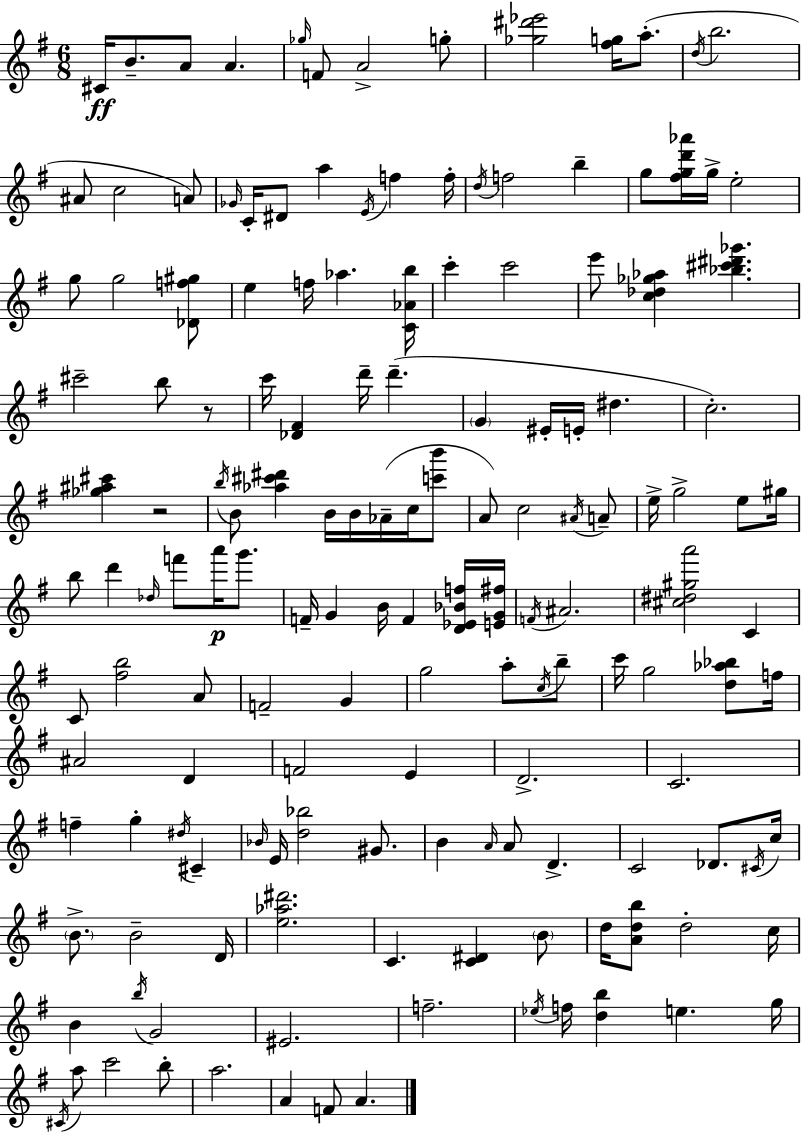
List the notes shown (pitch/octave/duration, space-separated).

C#4/s B4/e. A4/e A4/q. {Gb5/s} F4/e A4/h G5/e [Gb5,D#6,Eb6]/h [F#5,G5]/s A5/e. {D5/s} B5/h. A#4/e C5/h A4/e {Gb4/s} C4/s D#4/e A5/q {E4/s} F5/q F5/s {D5/s} F5/h B5/q G5/e [F#5,G5,D6,Ab6]/s G5/s E5/h G5/e G5/h [Db4,F5,G#5]/e E5/q F5/s Ab5/q. [C4,Ab4,B5]/s C6/q C6/h E6/e [C5,Db5,Gb5,Ab5]/q [Bb5,C#6,D#6,Gb6]/q. C#6/h B5/e R/e C6/s [Db4,F#4]/q D6/s D6/q. G4/q E#4/s E4/s D#5/q. C5/h. [Gb5,A#5,C#6]/q R/h {B5/s} B4/e [Ab5,C#6,D#6]/q B4/s B4/s Ab4/s C5/s [C6,B6]/e A4/e C5/h {A#4/s} A4/e E5/s G5/h E5/e G#5/s B5/e D6/q {Db5/s} F6/e A6/s G6/e. F4/s G4/q B4/s F4/q [D4,Eb4,Bb4,F5]/s [E4,G4,F#5]/s {F4/s} A#4/h. [C#5,D#5,G#5,A6]/h C4/q C4/e [F#5,B5]/h A4/e F4/h G4/q G5/h A5/e {C5/s} B5/e C6/s G5/h [D5,Ab5,Bb5]/e F5/s A#4/h D4/q F4/h E4/q D4/h. C4/h. F5/q G5/q {D#5/s} C#4/q {Bb4/s} E4/s [D5,Bb5]/h G#4/e. B4/q {A4/s} A4/e D4/q. C4/h Db4/e. {C#4/s} C5/s B4/e. B4/h D4/s [E5,Ab5,D#6]/h. C4/q. [C4,D#4]/q B4/e D5/s [A4,D5,B5]/e D5/h C5/s B4/q {B5/s} G4/h E#4/h. F5/h. {Eb5/s} F5/s [D5,B5]/q E5/q. G5/s {C#4/s} A5/e C6/h B5/e A5/h. A4/q F4/e A4/q.